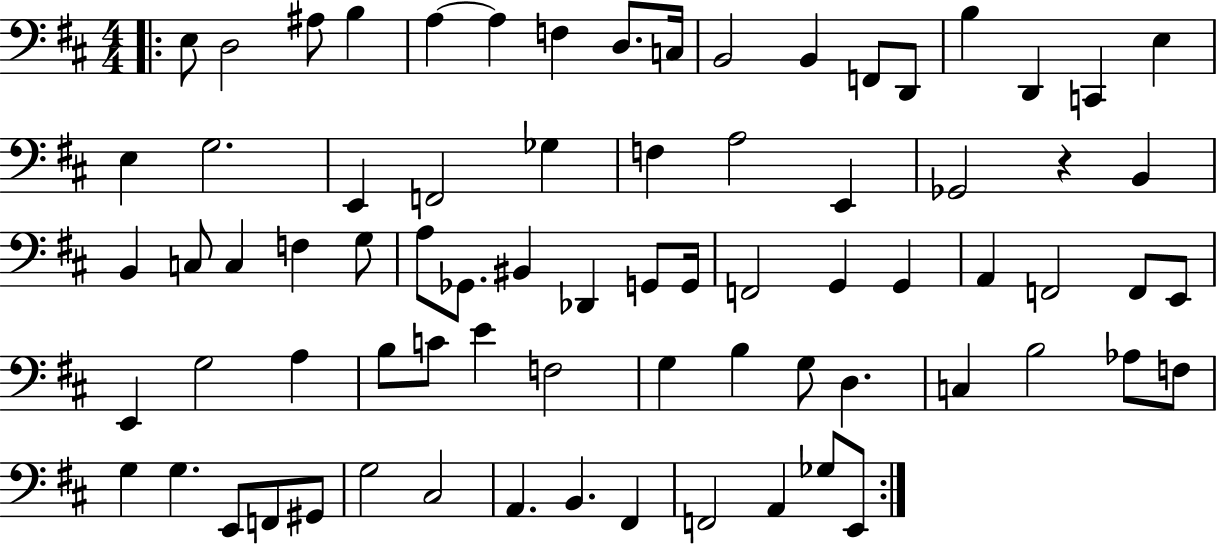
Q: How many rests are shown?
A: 1